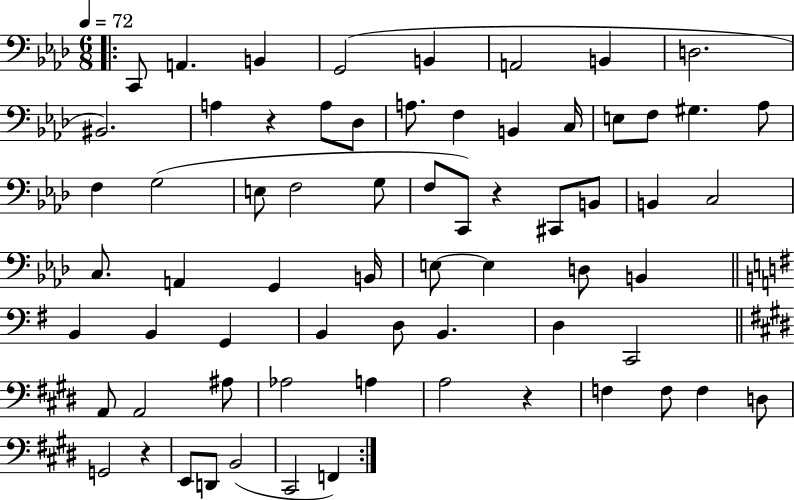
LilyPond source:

{
  \clef bass
  \numericTimeSignature
  \time 6/8
  \key aes \major
  \tempo 4 = 72
  \repeat volta 2 { \bar ".|:" c,8 a,4. b,4 | g,2( b,4 | a,2 b,4 | d2. | \break bis,2.) | a4 r4 a8 des8 | a8. f4 b,4 c16 | e8 f8 gis4. aes8 | \break f4 g2( | e8 f2 g8 | f8 c,8) r4 cis,8 b,8 | b,4 c2 | \break c8. a,4 g,4 b,16 | e8~ e4 d8 b,4 | \bar "||" \break \key g \major b,4 b,4 g,4 | b,4 d8 b,4. | d4 c,2 | \bar "||" \break \key e \major a,8 a,2 ais8 | aes2 a4 | a2 r4 | f4 f8 f4 d8 | \break g,2 r4 | e,8 d,8 b,2( | cis,2 f,4) | }
}